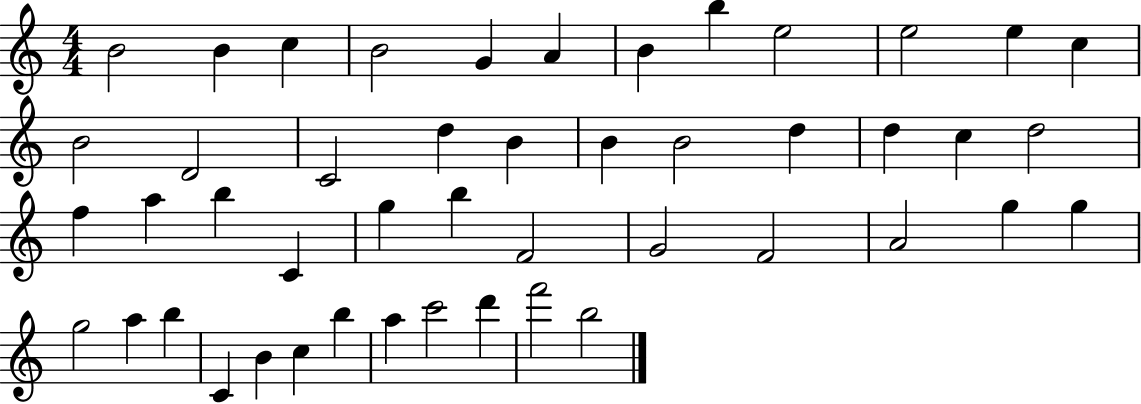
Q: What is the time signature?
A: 4/4